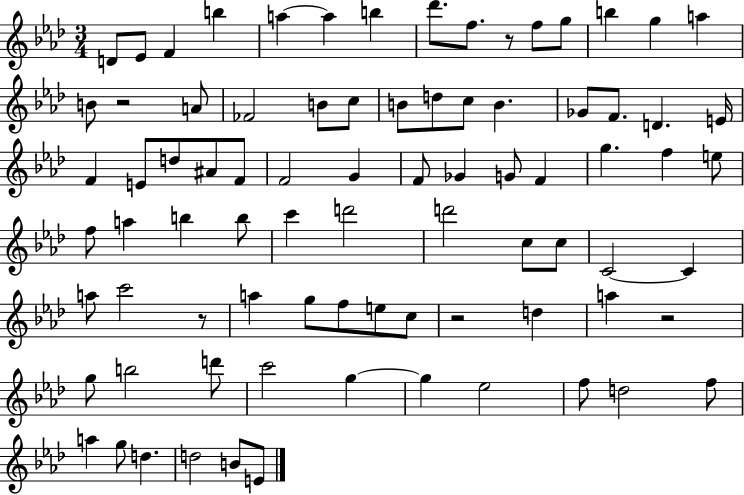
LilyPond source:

{
  \clef treble
  \numericTimeSignature
  \time 3/4
  \key aes \major
  d'8 ees'8 f'4 b''4 | a''4~ a''4 b''4 | des'''8. f''8. r8 f''8 g''8 | b''4 g''4 a''4 | \break b'8 r2 a'8 | fes'2 b'8 c''8 | b'8 d''8 c''8 b'4. | ges'8 f'8. d'4. e'16 | \break f'4 e'8 d''8 ais'8 f'8 | f'2 g'4 | f'8 ges'4 g'8 f'4 | g''4. f''4 e''8 | \break f''8 a''4 b''4 b''8 | c'''4 d'''2 | d'''2 c''8 c''8 | c'2~ c'4 | \break a''8 c'''2 r8 | a''4 g''8 f''8 e''8 c''8 | r2 d''4 | a''4 r2 | \break g''8 b''2 d'''8 | c'''2 g''4~ | g''4 ees''2 | f''8 d''2 f''8 | \break a''4 g''8 d''4. | d''2 b'8 e'8 | \bar "|."
}